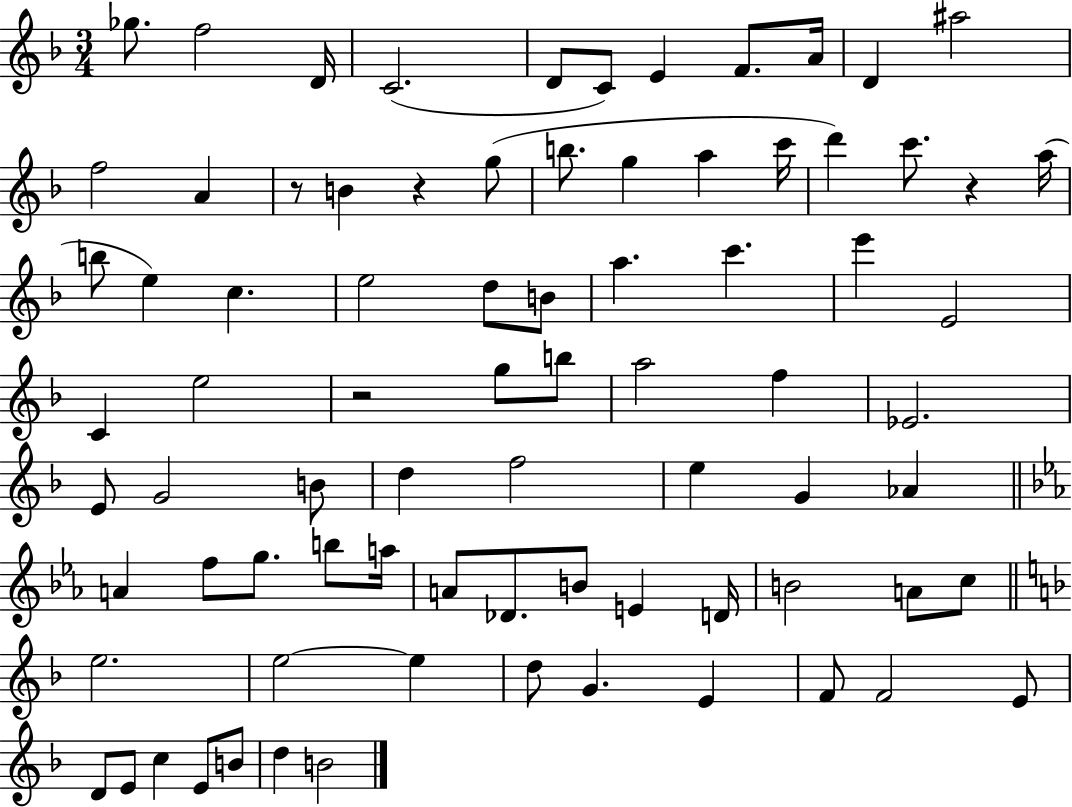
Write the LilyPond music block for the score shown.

{
  \clef treble
  \numericTimeSignature
  \time 3/4
  \key f \major
  ges''8. f''2 d'16 | c'2.( | d'8 c'8) e'4 f'8. a'16 | d'4 ais''2 | \break f''2 a'4 | r8 b'4 r4 g''8( | b''8. g''4 a''4 c'''16 | d'''4) c'''8. r4 a''16( | \break b''8 e''4) c''4. | e''2 d''8 b'8 | a''4. c'''4. | e'''4 e'2 | \break c'4 e''2 | r2 g''8 b''8 | a''2 f''4 | ees'2. | \break e'8 g'2 b'8 | d''4 f''2 | e''4 g'4 aes'4 | \bar "||" \break \key c \minor a'4 f''8 g''8. b''8 a''16 | a'8 des'8. b'8 e'4 d'16 | b'2 a'8 c''8 | \bar "||" \break \key f \major e''2. | e''2~ e''4 | d''8 g'4. e'4 | f'8 f'2 e'8 | \break d'8 e'8 c''4 e'8 b'8 | d''4 b'2 | \bar "|."
}